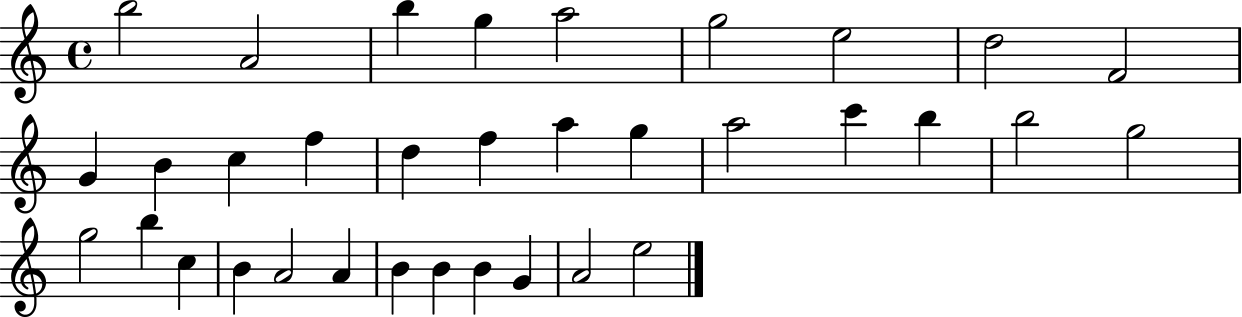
X:1
T:
M:C
L:1/8
K:C
b4 A4 | b2 g2 a4 | g4 e4 | d4 F4 |
G2 B2 c2 f2 | d2 f2 a2 g2 | a4 c'2 b2 | b4 g4 |
g4 b2 c2 | B2 A4 A2 | B2 B2 B2 G2 | A4 e4 |]